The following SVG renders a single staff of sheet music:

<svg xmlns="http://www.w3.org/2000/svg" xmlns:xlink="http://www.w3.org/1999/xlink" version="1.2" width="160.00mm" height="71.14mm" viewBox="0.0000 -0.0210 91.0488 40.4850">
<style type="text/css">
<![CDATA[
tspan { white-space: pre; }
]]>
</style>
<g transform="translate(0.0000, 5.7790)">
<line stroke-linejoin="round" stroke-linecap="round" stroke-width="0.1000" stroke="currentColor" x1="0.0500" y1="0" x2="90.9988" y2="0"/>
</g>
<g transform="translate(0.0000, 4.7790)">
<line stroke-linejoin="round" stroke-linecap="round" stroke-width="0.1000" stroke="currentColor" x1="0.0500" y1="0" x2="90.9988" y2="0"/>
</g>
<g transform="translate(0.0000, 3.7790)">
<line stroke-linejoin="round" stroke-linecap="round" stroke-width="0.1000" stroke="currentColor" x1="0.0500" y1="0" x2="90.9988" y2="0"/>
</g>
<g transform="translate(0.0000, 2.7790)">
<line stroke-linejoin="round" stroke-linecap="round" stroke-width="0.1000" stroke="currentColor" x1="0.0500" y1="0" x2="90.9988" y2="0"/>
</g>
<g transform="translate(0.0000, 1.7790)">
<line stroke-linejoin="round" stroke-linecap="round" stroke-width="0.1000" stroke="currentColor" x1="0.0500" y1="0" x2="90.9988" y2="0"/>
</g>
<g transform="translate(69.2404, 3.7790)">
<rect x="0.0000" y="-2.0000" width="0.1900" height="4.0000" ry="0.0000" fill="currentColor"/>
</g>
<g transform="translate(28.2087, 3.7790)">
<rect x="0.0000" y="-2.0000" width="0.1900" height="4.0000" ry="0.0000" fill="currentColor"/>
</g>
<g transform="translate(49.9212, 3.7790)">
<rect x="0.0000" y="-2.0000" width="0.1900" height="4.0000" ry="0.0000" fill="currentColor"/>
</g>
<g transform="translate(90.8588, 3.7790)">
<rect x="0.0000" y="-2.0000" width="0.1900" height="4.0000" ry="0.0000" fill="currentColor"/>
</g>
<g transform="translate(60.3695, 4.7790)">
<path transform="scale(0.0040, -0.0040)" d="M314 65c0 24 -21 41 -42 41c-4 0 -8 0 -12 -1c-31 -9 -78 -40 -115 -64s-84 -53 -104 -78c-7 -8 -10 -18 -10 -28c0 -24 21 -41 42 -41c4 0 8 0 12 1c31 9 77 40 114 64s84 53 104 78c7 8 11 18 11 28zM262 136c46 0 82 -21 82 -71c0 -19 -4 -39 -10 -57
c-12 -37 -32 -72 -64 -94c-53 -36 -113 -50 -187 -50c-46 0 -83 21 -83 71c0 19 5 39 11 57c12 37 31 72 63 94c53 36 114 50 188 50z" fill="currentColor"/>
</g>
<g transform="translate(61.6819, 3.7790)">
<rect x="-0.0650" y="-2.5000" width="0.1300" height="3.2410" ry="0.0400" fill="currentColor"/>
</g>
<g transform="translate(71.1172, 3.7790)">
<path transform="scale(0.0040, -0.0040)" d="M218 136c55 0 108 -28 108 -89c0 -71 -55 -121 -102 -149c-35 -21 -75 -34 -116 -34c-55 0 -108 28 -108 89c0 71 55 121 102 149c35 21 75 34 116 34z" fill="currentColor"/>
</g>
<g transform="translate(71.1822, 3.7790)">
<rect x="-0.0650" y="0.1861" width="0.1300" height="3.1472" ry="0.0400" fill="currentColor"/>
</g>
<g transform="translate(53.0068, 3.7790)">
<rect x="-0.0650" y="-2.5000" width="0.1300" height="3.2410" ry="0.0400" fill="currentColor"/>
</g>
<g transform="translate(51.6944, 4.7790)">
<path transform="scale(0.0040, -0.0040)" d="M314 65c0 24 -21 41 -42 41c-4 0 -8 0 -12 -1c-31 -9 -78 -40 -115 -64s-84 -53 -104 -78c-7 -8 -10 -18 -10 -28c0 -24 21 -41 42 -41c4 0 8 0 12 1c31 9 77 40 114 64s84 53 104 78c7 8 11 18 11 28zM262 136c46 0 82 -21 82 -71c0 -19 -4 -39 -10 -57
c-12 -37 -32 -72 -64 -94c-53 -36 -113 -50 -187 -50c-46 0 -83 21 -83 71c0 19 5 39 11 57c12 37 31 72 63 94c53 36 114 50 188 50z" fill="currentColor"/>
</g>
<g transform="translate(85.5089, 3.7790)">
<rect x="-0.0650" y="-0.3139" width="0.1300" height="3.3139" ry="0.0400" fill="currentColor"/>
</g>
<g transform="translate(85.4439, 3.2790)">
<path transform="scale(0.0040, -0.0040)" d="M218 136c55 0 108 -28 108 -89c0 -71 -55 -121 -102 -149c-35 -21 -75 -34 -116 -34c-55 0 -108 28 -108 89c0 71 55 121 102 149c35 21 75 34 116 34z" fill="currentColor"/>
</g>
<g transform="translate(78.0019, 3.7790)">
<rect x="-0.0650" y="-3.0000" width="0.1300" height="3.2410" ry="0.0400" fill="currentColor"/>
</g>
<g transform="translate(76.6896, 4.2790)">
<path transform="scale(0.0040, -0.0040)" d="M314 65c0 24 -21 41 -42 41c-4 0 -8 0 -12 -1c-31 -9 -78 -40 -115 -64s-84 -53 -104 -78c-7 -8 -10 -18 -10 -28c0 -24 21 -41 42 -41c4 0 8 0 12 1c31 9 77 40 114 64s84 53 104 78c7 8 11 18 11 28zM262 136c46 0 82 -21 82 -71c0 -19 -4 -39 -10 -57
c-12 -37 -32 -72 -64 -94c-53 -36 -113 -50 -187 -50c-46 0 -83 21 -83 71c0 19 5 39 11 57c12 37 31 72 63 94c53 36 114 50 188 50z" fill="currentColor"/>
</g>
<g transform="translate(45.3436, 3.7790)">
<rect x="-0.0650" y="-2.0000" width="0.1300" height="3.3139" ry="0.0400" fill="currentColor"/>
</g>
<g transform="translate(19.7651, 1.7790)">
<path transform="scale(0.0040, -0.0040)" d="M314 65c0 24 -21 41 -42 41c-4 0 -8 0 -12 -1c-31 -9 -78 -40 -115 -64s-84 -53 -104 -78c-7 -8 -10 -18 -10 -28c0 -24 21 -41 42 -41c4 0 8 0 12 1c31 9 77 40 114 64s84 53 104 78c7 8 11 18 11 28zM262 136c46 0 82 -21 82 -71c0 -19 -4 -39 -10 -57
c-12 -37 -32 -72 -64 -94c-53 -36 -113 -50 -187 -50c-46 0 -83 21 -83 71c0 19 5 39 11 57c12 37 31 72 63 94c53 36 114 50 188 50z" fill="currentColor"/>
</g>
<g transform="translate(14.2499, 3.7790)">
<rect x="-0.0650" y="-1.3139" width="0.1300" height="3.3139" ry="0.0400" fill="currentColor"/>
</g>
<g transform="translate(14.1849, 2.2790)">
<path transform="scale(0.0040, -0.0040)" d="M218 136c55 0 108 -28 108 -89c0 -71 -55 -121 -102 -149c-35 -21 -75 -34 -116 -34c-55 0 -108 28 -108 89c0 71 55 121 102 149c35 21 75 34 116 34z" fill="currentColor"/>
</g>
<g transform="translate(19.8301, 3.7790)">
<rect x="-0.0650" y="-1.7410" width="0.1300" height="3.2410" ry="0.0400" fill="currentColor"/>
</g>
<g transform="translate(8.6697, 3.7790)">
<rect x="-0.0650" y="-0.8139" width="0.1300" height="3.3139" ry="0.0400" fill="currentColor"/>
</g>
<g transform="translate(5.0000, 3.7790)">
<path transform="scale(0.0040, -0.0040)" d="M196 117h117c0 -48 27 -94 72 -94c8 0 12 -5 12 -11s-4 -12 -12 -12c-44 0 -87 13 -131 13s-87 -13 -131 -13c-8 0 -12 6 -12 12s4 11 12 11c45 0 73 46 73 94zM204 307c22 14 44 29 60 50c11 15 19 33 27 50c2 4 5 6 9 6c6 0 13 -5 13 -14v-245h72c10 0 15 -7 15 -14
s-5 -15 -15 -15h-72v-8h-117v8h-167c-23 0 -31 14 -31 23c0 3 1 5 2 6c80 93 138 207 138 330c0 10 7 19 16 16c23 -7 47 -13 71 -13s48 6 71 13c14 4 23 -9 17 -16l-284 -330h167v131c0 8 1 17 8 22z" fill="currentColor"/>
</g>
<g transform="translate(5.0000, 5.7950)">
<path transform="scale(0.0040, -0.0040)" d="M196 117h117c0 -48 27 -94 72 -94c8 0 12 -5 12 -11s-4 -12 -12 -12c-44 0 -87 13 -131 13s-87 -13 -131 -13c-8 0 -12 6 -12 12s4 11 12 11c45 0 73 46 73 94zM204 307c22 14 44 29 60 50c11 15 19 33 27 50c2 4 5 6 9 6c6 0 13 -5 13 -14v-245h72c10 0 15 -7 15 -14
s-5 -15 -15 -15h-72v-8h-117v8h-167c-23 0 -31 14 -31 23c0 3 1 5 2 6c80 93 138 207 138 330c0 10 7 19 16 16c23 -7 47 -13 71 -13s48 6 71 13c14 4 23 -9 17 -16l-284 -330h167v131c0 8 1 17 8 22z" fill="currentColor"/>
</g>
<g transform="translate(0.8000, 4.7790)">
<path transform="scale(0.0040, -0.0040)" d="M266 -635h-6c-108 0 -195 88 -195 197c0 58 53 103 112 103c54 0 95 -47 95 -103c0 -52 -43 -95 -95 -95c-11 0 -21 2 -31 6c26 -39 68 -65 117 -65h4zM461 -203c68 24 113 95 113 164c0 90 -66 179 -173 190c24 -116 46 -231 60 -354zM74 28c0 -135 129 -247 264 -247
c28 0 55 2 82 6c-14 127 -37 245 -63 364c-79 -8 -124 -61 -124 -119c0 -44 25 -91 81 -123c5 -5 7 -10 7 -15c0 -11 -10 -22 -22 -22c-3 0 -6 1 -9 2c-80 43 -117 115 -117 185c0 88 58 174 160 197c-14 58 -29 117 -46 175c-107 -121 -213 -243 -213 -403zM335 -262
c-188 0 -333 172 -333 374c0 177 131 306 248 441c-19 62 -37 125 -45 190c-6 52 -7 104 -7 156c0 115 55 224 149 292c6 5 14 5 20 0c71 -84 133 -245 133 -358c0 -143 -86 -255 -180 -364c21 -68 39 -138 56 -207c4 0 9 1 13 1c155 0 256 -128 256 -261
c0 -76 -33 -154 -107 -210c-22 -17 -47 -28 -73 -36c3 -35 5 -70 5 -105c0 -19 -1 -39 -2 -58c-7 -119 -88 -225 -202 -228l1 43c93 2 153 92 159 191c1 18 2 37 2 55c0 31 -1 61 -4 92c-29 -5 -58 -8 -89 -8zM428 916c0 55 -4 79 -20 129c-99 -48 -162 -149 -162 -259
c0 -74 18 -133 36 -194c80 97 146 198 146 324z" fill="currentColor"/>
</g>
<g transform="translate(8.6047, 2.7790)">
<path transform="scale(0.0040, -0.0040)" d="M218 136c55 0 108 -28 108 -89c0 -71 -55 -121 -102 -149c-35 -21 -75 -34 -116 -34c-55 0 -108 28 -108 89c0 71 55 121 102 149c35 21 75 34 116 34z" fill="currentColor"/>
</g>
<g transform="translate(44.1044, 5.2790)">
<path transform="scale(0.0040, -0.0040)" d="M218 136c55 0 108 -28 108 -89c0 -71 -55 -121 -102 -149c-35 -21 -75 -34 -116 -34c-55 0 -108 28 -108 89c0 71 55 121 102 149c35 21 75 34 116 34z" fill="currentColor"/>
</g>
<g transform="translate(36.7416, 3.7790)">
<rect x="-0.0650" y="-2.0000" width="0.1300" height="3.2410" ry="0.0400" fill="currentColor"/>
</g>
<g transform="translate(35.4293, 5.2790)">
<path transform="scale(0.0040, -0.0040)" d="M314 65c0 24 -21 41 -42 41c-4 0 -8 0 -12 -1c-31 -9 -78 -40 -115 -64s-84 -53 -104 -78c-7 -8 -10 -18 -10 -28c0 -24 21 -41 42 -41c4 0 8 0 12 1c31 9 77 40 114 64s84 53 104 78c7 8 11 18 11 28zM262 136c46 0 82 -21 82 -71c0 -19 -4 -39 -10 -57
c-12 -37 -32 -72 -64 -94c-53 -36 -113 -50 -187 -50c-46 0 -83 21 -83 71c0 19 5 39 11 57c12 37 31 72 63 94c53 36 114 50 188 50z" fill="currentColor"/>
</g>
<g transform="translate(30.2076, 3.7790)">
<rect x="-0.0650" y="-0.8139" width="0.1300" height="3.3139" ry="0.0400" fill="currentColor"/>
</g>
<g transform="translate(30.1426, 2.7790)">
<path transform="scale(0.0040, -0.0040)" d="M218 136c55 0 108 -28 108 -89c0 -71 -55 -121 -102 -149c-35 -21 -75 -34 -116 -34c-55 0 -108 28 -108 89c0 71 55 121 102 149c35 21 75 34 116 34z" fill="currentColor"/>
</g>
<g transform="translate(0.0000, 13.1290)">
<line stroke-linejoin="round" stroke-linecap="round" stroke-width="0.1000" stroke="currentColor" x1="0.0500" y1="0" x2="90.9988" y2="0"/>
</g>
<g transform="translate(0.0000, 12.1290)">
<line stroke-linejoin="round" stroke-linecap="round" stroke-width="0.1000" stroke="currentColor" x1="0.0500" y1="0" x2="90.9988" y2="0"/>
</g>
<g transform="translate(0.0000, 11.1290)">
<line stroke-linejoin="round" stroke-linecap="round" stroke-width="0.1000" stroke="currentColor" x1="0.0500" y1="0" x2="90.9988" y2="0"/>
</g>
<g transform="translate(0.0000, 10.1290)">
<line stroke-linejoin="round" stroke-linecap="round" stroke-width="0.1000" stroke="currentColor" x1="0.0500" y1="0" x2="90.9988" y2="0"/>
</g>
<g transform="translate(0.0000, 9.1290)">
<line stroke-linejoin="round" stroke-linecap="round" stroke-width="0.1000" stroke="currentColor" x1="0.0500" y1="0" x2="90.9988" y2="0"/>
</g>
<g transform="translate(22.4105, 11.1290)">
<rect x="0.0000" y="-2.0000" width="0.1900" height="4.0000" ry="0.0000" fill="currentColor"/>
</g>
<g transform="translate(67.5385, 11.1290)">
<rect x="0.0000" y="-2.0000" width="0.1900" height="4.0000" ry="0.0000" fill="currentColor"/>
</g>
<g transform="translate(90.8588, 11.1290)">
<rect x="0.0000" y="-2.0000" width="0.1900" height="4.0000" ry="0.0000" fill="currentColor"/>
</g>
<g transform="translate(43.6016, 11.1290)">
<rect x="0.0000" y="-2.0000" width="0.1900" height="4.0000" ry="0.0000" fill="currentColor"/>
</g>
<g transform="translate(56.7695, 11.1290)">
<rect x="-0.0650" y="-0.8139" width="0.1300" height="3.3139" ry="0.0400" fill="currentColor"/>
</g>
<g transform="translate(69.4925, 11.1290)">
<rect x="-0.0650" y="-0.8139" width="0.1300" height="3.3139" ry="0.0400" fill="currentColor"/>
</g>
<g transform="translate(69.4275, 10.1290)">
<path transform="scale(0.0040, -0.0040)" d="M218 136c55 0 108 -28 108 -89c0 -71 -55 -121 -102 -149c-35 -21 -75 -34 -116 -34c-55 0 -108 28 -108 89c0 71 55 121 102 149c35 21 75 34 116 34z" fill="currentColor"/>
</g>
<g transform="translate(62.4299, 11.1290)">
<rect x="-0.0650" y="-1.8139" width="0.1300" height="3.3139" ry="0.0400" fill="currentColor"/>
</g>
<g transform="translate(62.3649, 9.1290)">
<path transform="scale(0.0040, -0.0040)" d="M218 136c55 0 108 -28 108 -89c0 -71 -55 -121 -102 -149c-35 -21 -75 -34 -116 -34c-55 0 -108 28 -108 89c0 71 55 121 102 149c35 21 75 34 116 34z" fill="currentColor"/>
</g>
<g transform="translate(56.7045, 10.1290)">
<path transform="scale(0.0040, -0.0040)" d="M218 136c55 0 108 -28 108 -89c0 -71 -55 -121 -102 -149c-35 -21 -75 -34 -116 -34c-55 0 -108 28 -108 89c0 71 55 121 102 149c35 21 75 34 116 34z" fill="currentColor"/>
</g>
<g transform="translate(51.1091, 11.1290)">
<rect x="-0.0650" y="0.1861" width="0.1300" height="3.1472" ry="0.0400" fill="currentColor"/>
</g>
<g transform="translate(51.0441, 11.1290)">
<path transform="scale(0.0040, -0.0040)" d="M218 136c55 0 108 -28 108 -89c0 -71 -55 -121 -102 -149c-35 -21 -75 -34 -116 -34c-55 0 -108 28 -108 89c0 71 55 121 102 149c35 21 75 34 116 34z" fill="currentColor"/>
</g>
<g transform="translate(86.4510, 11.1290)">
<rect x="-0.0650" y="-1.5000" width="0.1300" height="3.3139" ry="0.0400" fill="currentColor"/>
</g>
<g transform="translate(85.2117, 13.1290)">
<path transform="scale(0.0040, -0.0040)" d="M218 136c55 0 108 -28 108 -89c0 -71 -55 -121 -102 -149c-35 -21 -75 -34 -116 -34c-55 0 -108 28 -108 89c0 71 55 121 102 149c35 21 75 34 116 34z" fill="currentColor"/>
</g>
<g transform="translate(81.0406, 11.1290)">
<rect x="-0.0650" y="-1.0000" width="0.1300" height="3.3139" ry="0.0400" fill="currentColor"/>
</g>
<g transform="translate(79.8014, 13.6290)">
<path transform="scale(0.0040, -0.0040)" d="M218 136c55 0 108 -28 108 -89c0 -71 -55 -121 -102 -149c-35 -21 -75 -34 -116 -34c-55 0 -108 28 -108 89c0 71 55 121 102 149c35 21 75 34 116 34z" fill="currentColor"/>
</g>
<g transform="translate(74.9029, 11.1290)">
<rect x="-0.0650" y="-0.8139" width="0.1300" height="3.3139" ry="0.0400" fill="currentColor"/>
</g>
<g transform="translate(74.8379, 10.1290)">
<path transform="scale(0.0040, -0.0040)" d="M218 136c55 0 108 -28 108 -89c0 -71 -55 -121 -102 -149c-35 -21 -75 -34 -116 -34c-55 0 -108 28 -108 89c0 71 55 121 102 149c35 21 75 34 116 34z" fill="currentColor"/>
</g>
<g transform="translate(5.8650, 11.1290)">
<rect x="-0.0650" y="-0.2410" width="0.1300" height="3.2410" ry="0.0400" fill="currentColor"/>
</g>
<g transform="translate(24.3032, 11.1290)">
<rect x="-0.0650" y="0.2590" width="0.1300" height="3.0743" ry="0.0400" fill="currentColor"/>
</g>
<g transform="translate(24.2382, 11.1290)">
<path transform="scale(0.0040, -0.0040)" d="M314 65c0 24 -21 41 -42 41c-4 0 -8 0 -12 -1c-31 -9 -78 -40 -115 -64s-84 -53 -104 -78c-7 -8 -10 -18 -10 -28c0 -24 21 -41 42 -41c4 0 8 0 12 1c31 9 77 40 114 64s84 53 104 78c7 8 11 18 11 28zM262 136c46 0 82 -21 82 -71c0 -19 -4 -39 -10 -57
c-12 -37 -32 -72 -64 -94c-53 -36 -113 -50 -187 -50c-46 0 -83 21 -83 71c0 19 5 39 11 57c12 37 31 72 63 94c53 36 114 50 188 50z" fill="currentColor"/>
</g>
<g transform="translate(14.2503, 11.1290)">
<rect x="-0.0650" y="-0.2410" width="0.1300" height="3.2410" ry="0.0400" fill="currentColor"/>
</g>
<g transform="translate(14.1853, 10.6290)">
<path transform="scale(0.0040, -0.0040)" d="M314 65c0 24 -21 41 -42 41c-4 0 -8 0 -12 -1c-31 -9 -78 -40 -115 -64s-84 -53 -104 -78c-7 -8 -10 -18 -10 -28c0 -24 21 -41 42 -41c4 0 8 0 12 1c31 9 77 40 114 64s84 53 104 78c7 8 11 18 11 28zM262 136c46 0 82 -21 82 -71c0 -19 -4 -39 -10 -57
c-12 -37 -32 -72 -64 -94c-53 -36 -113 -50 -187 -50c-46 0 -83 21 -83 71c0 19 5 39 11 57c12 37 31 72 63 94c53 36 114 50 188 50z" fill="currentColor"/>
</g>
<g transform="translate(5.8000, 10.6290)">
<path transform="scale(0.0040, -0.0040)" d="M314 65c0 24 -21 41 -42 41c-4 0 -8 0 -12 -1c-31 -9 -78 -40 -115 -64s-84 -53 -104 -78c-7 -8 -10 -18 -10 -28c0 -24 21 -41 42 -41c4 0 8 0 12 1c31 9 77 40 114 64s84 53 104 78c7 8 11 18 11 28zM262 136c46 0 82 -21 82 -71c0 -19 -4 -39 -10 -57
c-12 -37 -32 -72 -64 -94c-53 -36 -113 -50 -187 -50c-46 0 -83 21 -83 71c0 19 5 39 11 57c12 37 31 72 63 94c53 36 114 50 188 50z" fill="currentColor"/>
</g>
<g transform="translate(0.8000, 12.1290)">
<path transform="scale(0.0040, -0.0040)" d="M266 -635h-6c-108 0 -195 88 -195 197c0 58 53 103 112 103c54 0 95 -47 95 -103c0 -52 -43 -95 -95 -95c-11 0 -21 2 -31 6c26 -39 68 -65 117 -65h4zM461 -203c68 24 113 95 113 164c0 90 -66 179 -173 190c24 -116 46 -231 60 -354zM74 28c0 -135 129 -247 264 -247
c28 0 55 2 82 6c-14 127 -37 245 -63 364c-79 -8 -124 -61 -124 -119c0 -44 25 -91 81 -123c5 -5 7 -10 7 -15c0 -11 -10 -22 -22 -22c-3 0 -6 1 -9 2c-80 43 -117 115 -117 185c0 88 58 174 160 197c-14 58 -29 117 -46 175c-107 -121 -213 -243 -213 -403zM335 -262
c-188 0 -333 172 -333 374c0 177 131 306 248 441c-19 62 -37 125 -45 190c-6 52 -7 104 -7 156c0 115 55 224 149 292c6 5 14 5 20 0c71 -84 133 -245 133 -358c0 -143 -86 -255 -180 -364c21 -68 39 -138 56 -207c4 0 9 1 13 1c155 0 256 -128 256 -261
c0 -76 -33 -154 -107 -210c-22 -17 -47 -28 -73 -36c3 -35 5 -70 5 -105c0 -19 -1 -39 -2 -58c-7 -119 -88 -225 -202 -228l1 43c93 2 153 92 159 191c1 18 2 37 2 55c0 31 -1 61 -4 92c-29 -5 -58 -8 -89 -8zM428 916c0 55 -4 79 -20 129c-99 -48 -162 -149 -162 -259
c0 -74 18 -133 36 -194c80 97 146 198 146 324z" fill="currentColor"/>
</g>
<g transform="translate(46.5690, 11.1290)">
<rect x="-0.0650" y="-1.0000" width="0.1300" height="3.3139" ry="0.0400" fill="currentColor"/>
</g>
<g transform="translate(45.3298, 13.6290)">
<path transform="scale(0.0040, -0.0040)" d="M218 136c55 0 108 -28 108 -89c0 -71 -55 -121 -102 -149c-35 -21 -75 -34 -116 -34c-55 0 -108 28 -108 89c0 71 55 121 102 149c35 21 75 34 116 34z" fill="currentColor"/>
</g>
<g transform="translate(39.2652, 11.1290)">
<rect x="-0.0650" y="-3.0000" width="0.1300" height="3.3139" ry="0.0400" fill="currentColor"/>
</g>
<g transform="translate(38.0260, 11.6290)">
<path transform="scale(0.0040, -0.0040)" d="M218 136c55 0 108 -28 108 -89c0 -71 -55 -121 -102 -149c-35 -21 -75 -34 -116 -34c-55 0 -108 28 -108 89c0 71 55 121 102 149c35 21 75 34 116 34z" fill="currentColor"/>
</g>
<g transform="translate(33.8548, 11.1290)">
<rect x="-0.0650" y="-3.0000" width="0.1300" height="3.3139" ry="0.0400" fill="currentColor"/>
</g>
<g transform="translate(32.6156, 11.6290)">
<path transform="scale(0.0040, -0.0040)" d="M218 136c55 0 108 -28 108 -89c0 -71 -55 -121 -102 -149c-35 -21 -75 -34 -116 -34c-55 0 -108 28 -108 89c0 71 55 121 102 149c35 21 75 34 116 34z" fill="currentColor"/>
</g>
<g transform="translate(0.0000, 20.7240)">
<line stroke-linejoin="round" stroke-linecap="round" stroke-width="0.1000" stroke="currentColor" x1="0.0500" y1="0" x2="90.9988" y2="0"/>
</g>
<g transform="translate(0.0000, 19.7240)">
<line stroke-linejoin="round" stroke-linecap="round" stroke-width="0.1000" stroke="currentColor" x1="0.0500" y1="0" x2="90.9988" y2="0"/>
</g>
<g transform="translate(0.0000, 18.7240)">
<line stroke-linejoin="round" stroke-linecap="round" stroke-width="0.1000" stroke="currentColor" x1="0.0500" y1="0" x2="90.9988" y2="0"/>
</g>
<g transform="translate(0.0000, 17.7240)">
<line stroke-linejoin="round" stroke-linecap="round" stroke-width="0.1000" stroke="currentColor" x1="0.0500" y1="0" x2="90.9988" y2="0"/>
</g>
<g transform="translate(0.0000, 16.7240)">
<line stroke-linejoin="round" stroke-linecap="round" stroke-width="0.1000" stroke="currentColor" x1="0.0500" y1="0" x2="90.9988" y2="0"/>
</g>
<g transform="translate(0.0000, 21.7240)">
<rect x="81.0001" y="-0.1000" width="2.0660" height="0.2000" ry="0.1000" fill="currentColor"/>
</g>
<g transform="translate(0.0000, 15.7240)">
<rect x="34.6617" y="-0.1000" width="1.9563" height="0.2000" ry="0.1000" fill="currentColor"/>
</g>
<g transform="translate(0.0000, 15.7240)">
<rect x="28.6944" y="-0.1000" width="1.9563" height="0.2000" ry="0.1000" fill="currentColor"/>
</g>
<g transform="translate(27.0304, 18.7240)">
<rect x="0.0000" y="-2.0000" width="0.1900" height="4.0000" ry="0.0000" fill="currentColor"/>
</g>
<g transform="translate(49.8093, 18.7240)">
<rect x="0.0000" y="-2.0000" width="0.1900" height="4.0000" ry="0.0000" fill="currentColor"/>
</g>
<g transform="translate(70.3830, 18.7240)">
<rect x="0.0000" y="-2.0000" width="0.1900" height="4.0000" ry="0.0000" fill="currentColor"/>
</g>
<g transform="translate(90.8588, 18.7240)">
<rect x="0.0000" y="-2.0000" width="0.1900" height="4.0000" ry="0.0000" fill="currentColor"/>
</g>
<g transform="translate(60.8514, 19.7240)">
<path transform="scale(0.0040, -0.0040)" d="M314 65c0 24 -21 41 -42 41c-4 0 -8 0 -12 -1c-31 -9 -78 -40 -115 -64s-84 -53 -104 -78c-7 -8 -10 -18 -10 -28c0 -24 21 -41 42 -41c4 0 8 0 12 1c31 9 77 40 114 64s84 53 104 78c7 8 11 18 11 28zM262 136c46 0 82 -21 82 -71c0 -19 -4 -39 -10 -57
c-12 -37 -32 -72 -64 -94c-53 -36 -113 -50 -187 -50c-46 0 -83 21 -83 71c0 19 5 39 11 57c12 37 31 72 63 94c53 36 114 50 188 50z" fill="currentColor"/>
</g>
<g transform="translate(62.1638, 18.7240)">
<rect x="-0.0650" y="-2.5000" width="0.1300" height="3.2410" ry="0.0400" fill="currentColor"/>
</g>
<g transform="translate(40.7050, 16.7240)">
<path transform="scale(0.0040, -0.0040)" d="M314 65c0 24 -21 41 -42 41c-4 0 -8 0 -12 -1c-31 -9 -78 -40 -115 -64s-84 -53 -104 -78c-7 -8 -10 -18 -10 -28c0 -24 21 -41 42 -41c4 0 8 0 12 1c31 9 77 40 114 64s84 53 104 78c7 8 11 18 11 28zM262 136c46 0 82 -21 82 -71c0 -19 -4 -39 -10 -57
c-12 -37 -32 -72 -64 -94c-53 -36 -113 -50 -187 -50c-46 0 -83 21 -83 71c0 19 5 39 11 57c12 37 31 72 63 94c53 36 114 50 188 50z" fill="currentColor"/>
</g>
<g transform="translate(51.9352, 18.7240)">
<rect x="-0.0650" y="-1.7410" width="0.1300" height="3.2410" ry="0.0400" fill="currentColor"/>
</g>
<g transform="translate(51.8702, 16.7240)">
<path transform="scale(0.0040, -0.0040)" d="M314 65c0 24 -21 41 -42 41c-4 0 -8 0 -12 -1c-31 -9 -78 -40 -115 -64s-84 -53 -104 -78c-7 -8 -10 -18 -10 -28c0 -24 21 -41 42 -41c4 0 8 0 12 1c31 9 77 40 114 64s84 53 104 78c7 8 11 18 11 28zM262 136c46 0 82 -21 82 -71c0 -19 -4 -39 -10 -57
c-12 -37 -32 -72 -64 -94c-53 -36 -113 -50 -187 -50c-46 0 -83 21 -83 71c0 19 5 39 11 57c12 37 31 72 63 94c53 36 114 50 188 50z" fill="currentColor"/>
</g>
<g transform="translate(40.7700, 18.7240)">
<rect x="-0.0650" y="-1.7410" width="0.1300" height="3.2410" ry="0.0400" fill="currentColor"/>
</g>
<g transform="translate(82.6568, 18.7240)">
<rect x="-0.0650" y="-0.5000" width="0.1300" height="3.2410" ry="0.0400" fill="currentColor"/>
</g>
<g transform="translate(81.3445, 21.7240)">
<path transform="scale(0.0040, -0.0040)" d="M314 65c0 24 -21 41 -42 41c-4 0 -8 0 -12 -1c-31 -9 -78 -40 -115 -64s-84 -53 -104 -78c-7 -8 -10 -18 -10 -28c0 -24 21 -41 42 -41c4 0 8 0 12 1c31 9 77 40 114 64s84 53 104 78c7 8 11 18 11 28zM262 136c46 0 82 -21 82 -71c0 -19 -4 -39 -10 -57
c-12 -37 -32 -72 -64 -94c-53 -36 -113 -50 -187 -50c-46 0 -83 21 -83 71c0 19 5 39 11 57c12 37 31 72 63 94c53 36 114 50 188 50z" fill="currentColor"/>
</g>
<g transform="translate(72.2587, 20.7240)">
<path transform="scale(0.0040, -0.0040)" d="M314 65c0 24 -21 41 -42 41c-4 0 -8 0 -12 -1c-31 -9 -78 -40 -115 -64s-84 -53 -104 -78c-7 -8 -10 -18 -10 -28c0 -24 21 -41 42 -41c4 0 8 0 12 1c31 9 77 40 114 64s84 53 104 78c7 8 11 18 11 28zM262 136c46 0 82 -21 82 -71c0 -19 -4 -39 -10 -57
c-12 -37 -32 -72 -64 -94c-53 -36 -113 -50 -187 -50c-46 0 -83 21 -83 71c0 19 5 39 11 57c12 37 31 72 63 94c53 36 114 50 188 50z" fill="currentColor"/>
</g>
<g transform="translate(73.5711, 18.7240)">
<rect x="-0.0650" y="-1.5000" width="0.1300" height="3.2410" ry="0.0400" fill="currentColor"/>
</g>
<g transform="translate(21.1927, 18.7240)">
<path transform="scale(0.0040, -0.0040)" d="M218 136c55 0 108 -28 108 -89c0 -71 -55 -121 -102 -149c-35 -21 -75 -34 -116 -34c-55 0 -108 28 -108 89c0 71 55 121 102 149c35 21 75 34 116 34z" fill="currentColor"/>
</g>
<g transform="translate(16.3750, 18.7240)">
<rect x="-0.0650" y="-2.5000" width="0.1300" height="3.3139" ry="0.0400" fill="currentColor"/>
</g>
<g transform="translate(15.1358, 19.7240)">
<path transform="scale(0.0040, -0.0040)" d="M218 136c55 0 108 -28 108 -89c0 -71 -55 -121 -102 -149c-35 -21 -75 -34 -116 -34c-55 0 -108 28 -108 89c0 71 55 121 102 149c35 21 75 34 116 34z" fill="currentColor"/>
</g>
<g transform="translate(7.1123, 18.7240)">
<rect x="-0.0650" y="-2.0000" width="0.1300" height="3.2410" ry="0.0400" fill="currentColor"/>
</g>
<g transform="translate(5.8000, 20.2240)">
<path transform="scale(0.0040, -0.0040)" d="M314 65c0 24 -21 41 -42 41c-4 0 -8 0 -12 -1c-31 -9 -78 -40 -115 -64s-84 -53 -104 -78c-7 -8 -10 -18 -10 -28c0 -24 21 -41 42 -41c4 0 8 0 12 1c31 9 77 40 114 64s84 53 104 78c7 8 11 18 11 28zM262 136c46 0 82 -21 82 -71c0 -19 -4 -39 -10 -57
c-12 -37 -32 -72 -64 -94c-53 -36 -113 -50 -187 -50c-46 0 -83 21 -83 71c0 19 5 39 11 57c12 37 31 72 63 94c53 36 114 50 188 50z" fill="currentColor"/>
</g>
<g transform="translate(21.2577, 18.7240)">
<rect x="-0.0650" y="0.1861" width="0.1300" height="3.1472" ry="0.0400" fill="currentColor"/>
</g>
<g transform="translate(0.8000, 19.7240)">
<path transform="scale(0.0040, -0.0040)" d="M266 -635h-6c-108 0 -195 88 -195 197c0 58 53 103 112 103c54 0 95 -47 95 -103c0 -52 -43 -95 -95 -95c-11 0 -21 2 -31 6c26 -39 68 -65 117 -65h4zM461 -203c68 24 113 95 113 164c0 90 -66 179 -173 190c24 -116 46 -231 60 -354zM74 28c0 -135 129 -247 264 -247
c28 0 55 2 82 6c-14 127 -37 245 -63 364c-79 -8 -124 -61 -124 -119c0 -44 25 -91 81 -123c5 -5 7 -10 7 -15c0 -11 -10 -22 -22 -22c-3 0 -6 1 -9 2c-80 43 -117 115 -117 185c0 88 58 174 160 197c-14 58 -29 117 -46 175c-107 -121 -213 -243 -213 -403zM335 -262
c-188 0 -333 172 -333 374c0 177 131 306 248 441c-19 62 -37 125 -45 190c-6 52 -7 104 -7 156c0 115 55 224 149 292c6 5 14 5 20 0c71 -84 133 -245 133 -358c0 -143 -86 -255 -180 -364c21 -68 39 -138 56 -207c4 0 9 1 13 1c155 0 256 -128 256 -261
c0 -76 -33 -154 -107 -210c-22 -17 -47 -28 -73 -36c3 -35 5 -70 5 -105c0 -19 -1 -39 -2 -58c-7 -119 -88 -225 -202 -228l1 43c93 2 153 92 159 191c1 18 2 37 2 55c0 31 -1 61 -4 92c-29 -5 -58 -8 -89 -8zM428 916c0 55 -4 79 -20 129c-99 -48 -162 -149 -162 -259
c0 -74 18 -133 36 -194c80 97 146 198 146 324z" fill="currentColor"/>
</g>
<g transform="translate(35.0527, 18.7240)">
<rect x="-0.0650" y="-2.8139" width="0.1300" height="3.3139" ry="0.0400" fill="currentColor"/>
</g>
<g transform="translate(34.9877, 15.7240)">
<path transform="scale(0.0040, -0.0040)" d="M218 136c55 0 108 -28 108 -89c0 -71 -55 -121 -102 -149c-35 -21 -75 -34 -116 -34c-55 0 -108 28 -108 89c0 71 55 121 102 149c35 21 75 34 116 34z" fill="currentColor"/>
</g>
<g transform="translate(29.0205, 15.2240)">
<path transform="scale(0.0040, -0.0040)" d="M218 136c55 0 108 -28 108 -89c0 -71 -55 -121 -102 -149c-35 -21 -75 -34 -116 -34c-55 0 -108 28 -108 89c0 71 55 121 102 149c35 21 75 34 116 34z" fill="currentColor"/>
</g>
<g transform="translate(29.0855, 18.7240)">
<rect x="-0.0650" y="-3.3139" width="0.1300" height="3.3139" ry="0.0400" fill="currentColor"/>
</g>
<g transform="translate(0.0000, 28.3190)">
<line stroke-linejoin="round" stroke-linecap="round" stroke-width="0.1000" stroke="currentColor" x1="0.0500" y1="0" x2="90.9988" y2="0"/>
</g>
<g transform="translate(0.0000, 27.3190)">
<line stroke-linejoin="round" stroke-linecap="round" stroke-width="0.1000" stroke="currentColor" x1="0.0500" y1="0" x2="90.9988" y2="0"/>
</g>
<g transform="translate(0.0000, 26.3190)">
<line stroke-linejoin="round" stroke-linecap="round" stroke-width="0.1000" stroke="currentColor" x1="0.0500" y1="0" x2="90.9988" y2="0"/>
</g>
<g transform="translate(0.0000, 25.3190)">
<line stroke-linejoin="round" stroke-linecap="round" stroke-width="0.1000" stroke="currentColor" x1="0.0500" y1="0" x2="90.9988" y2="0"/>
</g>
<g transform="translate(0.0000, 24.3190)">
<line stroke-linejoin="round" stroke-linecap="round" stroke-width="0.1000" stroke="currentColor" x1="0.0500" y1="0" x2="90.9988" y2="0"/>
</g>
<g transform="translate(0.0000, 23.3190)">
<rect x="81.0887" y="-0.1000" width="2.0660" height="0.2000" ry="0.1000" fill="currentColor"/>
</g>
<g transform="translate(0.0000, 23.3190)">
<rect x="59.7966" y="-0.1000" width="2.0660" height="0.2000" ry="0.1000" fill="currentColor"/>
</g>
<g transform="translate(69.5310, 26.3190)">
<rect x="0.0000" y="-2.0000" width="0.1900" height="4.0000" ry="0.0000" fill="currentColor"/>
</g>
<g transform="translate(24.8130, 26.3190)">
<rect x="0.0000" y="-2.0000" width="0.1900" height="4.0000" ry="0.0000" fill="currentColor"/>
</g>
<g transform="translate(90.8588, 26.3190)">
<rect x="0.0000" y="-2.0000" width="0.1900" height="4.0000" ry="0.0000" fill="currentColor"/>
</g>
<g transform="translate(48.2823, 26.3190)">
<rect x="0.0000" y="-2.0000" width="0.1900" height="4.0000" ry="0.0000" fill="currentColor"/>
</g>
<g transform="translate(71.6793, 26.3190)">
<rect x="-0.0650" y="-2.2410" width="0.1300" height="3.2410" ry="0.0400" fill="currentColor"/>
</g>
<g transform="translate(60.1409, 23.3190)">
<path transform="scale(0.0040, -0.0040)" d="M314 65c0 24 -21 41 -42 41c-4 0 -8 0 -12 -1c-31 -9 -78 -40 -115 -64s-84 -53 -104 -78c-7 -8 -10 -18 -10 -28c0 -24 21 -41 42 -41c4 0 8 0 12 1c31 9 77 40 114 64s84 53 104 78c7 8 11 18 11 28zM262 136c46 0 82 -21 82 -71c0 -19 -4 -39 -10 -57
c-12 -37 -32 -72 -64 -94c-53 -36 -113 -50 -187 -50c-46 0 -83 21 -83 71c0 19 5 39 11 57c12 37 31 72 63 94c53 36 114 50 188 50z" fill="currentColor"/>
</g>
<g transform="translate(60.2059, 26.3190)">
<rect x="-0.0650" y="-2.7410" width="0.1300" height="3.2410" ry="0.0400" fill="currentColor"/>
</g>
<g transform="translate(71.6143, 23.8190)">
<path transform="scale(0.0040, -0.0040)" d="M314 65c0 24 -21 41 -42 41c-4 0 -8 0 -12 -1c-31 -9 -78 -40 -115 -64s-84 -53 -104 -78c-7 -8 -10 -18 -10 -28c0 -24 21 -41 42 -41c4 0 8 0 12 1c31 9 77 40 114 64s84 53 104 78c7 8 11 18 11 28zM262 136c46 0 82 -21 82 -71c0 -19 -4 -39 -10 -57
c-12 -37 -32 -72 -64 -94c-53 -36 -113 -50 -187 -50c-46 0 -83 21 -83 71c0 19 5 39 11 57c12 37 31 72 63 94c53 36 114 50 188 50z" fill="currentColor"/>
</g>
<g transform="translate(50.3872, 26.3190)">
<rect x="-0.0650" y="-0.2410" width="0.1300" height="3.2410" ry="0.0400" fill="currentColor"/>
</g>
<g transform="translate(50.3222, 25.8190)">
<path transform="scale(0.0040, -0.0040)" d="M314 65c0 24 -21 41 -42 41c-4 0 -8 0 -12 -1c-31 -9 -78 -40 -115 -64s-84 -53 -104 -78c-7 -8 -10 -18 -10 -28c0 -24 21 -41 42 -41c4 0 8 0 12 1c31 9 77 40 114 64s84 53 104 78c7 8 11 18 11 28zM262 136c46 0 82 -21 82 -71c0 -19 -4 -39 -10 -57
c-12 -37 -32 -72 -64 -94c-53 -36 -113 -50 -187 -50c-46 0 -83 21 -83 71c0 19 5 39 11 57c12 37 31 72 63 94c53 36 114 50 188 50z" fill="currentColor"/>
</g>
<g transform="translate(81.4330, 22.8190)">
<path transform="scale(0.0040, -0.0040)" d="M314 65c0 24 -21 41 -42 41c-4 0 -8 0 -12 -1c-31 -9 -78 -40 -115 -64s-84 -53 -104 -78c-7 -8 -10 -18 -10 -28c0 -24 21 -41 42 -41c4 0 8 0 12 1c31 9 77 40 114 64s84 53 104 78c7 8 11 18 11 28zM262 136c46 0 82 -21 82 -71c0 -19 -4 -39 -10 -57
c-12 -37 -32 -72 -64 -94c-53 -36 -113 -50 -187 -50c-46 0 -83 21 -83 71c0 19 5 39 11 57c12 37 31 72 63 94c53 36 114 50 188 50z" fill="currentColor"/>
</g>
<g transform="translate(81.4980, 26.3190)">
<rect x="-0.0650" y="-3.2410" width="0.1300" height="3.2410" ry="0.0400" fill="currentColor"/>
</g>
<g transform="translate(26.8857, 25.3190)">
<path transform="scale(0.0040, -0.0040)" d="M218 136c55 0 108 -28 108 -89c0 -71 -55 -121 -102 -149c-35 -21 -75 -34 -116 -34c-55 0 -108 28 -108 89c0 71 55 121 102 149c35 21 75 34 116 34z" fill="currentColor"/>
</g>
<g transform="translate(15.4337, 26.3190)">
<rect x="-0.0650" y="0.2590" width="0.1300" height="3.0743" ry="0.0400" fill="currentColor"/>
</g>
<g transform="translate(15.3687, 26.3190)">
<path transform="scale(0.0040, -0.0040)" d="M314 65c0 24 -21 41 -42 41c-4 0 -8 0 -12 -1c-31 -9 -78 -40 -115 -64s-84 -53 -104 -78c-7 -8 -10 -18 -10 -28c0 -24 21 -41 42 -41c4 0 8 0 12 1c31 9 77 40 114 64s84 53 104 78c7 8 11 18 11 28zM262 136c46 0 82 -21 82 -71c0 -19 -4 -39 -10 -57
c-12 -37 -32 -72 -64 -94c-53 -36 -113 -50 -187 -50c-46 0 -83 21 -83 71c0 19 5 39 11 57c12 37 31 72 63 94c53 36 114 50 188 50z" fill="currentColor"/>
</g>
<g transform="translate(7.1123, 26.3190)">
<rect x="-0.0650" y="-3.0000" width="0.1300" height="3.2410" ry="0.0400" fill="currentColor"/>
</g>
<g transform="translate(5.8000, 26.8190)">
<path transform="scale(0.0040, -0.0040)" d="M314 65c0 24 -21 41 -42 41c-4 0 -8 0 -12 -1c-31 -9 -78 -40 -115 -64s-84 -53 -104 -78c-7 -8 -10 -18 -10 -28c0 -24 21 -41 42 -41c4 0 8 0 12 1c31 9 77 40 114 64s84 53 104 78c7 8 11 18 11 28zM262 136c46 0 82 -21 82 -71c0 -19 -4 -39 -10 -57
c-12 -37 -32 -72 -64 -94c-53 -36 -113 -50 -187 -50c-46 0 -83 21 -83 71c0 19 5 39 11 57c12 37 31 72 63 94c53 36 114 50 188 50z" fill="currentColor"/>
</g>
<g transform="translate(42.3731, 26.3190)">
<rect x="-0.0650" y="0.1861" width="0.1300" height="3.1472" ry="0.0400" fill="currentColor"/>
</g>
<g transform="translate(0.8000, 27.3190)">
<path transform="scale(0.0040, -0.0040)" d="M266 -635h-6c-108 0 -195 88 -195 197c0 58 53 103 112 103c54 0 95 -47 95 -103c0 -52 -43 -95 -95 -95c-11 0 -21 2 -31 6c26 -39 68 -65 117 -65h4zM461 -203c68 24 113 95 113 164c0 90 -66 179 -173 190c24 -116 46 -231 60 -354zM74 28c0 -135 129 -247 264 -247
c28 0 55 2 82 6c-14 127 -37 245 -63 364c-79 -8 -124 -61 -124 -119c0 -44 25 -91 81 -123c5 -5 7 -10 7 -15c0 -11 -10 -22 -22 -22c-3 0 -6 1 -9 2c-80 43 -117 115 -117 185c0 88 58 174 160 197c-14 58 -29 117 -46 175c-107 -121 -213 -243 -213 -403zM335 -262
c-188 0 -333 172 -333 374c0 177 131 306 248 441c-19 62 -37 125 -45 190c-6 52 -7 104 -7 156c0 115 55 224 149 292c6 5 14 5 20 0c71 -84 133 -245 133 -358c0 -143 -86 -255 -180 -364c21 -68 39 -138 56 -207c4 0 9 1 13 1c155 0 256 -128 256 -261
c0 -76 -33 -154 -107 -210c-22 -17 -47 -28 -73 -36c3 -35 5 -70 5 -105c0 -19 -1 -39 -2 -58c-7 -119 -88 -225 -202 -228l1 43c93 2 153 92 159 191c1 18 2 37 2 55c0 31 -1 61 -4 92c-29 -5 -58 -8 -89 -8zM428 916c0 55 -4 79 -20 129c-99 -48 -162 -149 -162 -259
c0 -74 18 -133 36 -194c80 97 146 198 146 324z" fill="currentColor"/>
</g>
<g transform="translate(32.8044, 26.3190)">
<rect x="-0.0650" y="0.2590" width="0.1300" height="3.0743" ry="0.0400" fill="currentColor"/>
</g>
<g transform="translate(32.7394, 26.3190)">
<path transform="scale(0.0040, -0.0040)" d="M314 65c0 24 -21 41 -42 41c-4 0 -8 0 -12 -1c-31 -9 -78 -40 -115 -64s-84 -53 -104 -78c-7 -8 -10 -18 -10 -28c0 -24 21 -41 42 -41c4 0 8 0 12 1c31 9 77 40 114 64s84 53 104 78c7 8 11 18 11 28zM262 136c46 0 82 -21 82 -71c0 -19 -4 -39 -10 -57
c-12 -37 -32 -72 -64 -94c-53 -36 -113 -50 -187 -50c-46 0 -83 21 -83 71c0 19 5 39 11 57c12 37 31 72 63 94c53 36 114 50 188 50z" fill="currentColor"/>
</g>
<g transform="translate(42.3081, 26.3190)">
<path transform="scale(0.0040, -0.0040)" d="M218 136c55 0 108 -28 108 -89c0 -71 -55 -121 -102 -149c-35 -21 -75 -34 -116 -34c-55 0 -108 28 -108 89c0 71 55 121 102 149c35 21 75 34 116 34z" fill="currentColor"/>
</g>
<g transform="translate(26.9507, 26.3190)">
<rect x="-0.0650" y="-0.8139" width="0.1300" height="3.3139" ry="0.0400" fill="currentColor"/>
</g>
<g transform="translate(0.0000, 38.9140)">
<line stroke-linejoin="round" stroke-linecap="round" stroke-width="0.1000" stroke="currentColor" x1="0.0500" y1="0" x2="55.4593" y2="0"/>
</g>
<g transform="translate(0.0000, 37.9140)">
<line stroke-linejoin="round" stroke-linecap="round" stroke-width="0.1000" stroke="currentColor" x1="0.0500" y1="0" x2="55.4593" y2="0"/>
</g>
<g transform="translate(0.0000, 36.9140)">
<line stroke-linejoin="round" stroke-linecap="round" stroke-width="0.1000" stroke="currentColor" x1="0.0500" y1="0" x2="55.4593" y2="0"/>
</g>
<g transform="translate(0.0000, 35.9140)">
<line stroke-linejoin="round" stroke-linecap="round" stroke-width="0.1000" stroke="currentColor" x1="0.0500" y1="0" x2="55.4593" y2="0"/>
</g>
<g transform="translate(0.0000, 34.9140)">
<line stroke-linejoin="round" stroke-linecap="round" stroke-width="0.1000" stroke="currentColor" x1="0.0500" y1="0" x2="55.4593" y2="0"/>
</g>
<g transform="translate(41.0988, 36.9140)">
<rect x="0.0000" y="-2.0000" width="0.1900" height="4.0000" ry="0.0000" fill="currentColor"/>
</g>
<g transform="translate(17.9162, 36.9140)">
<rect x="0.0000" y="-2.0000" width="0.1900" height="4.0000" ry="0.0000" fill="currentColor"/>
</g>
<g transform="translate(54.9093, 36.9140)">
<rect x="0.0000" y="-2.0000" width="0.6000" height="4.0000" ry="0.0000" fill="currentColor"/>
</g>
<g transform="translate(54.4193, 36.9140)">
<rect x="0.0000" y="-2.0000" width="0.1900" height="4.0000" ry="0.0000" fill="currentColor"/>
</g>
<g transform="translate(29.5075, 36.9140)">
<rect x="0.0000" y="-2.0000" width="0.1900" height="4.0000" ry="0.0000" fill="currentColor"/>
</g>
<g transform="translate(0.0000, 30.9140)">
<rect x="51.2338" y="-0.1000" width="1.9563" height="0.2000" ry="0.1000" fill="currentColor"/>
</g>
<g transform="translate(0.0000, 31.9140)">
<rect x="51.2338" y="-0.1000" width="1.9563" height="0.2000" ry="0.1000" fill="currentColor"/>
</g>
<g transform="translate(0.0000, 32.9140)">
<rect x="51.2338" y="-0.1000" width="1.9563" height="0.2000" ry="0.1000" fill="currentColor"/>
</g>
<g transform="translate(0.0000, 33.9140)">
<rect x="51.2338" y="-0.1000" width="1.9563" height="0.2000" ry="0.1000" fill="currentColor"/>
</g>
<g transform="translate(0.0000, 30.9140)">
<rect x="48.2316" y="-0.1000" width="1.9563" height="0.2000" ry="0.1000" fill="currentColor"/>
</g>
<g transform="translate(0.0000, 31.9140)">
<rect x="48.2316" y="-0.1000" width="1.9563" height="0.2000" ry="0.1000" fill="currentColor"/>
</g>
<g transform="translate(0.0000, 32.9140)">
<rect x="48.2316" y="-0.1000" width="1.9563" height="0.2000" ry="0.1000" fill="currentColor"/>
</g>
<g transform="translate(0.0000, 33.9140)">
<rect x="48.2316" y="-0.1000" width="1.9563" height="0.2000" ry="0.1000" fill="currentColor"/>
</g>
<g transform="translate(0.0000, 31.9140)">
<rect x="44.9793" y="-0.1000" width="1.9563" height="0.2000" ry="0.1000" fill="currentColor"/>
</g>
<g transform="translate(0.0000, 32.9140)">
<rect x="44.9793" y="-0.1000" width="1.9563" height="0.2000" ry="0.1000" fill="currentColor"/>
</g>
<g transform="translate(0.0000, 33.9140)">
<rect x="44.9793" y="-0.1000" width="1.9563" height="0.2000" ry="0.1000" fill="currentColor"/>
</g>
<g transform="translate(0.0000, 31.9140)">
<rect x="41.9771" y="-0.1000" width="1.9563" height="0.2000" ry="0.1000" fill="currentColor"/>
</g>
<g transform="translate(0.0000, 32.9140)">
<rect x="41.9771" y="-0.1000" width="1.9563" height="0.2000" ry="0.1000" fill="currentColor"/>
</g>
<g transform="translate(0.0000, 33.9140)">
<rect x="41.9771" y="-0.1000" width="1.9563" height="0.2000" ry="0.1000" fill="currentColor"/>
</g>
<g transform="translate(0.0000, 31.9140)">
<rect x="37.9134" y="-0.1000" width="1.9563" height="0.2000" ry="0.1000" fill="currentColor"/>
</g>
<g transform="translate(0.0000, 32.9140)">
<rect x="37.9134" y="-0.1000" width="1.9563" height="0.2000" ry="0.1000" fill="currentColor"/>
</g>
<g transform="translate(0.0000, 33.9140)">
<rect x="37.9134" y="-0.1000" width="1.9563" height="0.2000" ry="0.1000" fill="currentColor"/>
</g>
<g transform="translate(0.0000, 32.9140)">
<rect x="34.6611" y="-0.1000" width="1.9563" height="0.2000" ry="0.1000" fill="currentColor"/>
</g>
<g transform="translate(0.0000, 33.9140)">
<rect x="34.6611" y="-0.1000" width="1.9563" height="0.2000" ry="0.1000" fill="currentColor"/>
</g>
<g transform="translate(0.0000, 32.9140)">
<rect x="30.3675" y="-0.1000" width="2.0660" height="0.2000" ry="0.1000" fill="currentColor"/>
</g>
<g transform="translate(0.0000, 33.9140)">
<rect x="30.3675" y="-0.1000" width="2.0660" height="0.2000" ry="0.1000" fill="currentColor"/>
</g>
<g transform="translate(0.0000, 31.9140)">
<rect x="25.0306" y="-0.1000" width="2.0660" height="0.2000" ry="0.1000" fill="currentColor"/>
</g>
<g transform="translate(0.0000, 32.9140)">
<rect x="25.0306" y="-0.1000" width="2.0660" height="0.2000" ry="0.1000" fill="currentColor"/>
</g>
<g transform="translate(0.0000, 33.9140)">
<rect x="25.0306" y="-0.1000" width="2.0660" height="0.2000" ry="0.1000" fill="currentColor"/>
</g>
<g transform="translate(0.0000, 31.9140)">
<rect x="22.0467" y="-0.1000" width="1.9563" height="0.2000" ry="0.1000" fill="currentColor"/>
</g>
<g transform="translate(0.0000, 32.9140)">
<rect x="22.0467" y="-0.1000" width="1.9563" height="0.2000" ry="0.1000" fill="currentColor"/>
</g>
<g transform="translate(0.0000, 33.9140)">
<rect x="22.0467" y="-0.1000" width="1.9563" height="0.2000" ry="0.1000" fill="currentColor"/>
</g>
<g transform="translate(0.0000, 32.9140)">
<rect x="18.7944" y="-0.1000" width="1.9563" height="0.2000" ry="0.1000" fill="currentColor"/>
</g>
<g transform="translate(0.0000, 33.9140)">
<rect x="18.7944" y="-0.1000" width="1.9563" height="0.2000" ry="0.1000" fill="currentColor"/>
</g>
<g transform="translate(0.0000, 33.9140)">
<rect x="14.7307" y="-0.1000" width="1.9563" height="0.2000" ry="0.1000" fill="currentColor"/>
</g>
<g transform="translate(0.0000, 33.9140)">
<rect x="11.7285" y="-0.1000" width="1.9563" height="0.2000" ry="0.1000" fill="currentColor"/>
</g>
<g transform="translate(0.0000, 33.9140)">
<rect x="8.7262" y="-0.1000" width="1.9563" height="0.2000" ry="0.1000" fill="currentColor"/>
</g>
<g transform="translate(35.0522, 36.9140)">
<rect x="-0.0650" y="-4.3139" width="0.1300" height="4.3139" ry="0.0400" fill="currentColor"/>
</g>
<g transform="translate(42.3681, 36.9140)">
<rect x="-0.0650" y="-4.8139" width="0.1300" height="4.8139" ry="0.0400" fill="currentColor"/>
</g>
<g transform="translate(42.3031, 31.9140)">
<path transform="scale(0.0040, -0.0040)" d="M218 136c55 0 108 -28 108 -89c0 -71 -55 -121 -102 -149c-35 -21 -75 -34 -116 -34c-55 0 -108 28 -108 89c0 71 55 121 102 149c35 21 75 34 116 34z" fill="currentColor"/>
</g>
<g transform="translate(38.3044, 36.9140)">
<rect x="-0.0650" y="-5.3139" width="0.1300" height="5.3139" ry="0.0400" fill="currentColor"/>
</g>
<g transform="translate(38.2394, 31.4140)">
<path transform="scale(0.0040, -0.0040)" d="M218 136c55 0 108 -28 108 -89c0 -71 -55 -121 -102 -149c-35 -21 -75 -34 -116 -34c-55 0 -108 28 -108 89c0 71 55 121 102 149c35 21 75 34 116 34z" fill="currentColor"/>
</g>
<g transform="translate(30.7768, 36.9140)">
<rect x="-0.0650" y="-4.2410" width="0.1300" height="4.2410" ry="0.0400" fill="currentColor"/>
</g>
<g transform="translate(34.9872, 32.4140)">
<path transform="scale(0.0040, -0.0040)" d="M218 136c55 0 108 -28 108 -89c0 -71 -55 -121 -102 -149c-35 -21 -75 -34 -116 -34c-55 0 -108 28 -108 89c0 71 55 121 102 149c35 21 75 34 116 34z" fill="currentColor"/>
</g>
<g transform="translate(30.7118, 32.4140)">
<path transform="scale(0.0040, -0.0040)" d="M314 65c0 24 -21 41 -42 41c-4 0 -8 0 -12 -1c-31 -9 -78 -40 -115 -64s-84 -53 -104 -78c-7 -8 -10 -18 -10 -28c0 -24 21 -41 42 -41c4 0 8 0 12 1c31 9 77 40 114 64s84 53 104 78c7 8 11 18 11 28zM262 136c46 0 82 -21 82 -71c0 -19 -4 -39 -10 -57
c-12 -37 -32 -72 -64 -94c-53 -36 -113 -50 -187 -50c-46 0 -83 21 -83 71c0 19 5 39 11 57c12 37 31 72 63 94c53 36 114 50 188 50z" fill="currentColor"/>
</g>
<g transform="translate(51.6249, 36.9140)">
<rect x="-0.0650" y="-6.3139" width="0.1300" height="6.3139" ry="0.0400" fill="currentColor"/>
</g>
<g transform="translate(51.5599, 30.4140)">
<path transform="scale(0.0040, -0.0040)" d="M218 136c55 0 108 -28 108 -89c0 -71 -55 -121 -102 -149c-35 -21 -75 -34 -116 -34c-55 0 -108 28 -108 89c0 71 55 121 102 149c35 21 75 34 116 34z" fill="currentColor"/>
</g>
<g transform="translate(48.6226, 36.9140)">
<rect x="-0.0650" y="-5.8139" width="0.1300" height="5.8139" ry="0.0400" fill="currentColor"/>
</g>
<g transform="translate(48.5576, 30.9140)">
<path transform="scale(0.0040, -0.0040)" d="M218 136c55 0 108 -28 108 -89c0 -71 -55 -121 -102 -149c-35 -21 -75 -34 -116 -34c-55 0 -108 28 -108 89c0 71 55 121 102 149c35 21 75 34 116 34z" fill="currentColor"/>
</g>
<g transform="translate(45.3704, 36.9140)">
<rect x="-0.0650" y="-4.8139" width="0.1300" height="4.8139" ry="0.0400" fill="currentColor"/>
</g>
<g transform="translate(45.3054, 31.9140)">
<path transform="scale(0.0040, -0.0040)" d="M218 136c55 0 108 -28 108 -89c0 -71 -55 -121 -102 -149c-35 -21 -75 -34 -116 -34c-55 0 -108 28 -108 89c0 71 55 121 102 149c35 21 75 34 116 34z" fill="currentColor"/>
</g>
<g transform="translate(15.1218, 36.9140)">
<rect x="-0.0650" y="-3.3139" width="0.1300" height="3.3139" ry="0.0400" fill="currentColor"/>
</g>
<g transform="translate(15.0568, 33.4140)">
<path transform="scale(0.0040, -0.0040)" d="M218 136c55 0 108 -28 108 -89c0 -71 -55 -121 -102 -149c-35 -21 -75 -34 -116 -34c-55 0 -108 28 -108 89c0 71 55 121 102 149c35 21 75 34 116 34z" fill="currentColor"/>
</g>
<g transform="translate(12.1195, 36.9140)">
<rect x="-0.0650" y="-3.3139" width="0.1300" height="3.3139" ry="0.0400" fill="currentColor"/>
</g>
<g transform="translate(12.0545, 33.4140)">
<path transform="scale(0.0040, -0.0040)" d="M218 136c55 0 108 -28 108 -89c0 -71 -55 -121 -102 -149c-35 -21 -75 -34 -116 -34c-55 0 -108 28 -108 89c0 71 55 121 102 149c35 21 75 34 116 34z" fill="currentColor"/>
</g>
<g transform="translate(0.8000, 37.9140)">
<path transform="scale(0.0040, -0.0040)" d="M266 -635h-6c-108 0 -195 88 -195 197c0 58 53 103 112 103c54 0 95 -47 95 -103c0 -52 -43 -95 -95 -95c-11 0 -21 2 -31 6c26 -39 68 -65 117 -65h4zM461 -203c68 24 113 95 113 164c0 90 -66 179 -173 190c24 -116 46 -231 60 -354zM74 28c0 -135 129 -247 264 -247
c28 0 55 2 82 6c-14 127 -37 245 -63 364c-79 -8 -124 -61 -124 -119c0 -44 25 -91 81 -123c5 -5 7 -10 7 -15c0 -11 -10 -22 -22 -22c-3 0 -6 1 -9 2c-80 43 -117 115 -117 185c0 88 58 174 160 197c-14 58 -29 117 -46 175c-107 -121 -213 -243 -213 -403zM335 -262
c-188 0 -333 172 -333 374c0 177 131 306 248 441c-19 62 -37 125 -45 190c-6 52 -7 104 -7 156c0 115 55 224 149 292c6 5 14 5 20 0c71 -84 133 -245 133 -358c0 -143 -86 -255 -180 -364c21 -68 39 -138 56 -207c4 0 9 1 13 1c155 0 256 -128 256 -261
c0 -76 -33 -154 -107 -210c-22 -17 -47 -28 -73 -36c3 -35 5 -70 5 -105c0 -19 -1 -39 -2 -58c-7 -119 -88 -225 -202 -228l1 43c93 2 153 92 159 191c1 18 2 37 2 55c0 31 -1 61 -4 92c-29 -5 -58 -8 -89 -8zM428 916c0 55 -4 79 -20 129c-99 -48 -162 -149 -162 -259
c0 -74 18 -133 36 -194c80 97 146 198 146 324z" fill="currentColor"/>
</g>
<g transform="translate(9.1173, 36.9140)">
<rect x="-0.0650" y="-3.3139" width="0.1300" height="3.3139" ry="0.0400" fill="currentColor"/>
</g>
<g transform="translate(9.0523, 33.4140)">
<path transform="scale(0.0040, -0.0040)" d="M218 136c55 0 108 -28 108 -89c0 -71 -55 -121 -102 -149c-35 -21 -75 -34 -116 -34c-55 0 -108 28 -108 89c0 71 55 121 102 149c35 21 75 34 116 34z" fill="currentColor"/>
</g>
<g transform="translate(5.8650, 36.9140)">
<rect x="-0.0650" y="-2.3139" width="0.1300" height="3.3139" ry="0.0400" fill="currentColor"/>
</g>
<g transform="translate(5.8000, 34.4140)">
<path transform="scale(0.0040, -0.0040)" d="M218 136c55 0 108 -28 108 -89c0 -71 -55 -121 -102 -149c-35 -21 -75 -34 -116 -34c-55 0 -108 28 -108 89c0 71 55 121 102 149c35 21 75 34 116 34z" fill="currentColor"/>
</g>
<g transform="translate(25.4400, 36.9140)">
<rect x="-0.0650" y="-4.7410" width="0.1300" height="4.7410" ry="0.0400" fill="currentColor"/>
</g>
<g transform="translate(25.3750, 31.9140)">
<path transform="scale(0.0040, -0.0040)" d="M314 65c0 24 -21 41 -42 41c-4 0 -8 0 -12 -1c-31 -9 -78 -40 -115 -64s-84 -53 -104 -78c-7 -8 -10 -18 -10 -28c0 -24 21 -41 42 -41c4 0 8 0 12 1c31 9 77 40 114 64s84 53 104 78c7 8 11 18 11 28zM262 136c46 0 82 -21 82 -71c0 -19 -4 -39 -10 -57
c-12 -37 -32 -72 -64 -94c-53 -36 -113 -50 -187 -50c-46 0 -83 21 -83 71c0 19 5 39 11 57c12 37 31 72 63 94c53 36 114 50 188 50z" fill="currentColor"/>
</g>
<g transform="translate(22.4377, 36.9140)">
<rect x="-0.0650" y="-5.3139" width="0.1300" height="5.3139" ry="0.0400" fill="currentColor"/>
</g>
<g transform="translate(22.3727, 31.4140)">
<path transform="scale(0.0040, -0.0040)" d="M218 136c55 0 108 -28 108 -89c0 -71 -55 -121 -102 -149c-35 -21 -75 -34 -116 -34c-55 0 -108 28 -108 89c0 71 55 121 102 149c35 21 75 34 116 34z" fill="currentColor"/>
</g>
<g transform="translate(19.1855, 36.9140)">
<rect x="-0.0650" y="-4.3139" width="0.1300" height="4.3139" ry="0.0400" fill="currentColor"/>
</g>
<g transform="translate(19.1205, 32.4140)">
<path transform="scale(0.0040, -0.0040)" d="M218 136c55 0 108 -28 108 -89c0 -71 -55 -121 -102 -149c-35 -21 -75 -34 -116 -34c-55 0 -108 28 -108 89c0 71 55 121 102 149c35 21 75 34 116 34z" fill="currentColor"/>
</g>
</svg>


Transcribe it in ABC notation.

X:1
T:
M:4/4
L:1/8
K:C
d2 e2 f4 | d2 F4 F2 | G4 G4 | B2 A4 c2 |
c4 c4 | B4 A2 A2 | D2 B2 d2 f2 | d2 d2 D2 E2 |
F4 G2 B2 | b2 a2 f4 | f4 G4 | E4 C4 |
A4 B4 | d2 B4 B2 | c4 a4 | g4 b4 |
g2 b2 b2 b2 | d'2 f'2 e'4 | d'4 d'2 f'2 | e'2 e'2 g'2 a'2 |]